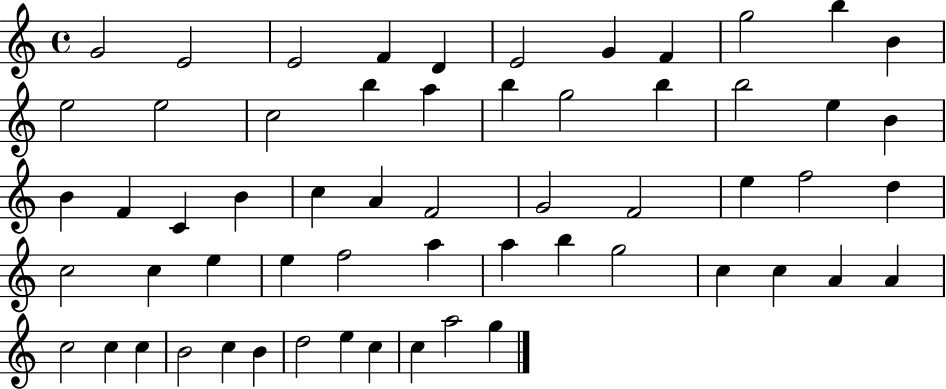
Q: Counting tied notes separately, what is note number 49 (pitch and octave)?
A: C5